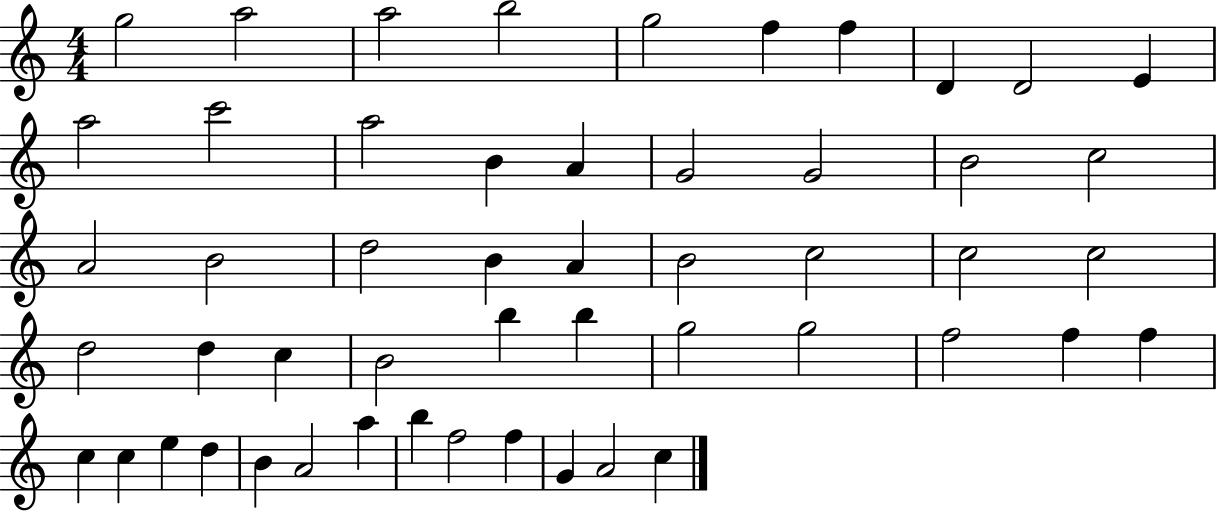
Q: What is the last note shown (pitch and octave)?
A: C5